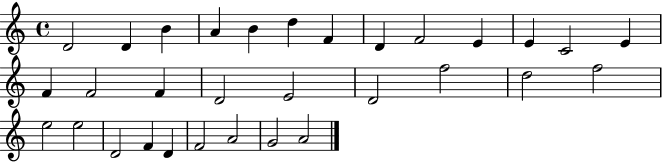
X:1
T:
M:C
L:1/8
K:C
D4 D2 B2 | A2 B2 d2 F2 | D2 F4 E2 | E2 C4 E2 |
F2 F4 F2 | D4 E4 | D4 f4 | d4 f4 |
e4 e4 | D4 F2 D2 | F4 A4 | G4 A4 |]